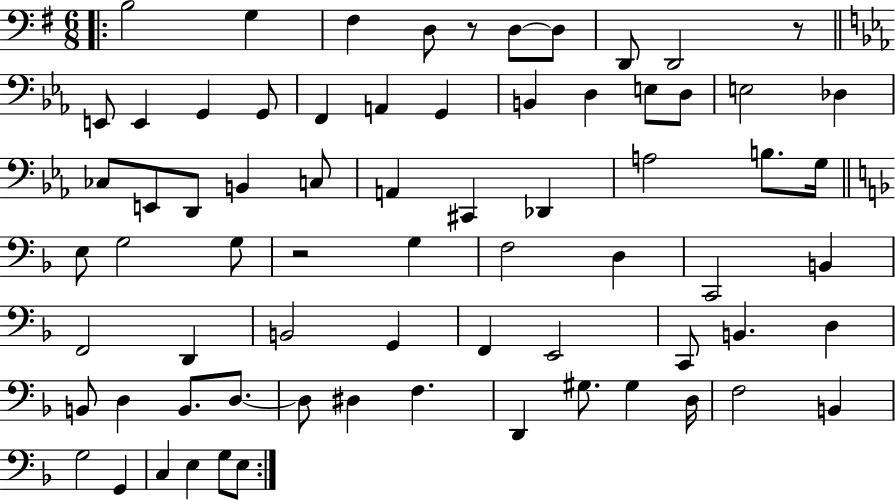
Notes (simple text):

B3/h G3/q F#3/q D3/e R/e D3/e D3/e D2/e D2/h R/e E2/e E2/q G2/q G2/e F2/q A2/q G2/q B2/q D3/q E3/e D3/e E3/h Db3/q Cb3/e E2/e D2/e B2/q C3/e A2/q C#2/q Db2/q A3/h B3/e. G3/s E3/e G3/h G3/e R/h G3/q F3/h D3/q C2/h B2/q F2/h D2/q B2/h G2/q F2/q E2/h C2/e B2/q. D3/q B2/e D3/q B2/e. D3/e. D3/e D#3/q F3/q. D2/q G#3/e. G#3/q D3/s F3/h B2/q G3/h G2/q C3/q E3/q G3/e E3/e